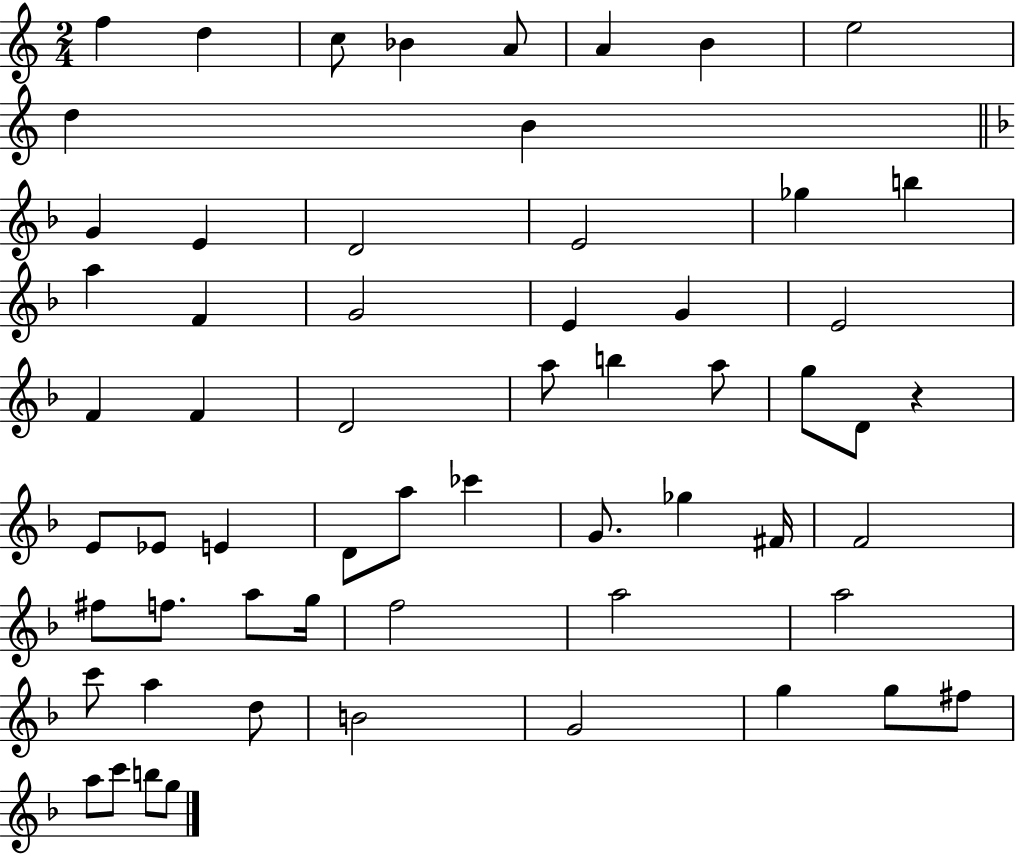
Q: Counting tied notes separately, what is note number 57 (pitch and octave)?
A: C6